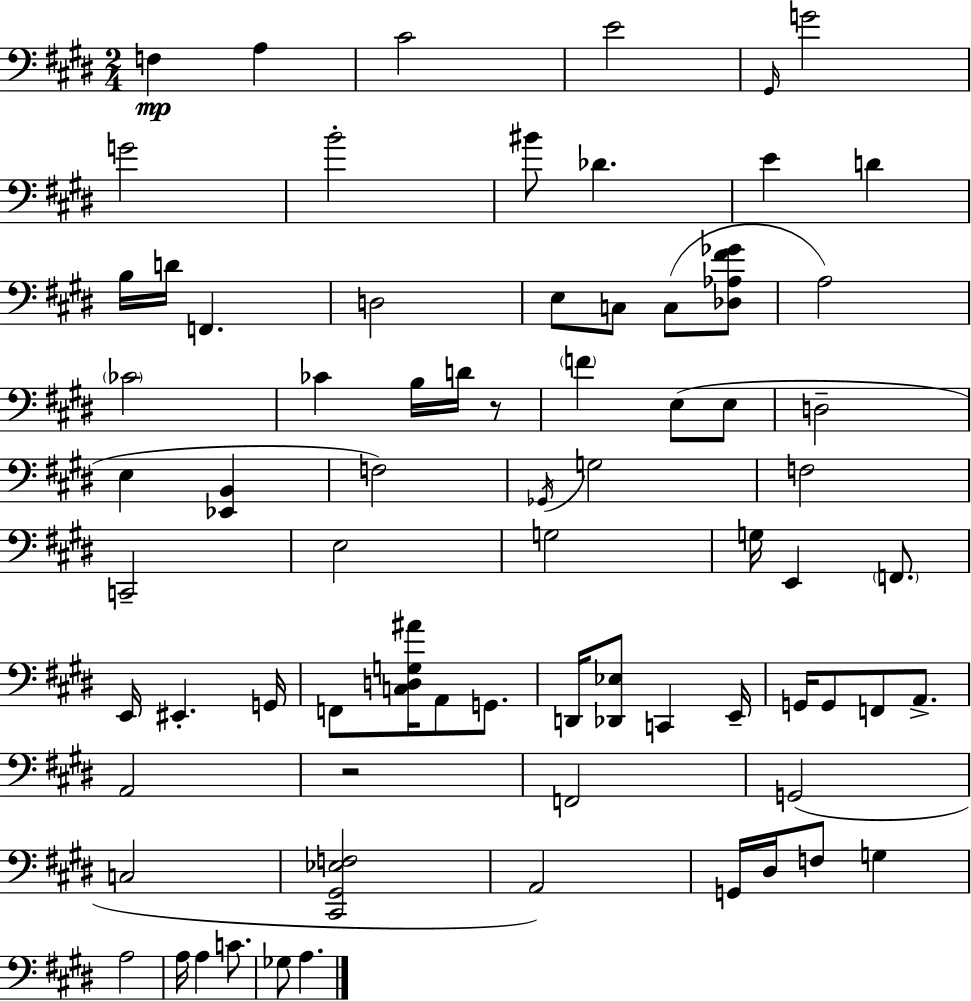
X:1
T:
M:2/4
L:1/8
K:E clef=bass
!mp!=F,2 A,2 | C4 | E4 | {G,,/2} =G4 |
=G4 | .B4 | ^B _D3 | E2 =D2 |
B,/2 =D/2 =F,,3 | =D,4 | E, =C, (=C, [_D,_A,F_G] | A,4) |
_C4 | _C2 B,/2 =D/2 z | =F2 (E, E, | !tenuto!=D,4 |
E,2 [_E,,B,,]2 | =F,4) | {/_G,,/2} =G,4 | =F,4 |
!tenuto!=C,,4 | E,4 | =G,4 | =G,/2 E,,2 =F,,3/2 |
E,,/2 .^E,,3 =G,,/2 | =F,, [=C,=D,=G,^A]/2 =A,, =G,,3/2 | =D,,/2 [_D,,_E,] =C,,2 !tenuto!=E,,/2 | =G,,/2 =G,, =F,, !accent!A,,3/2 |
A,,4 | z4 | =F,,4 | (=G,,4 |
=C,4 | [C,,G,,_E,=F,]4 | A,,4) | =G,,/2 D,/2 =F, =G,2 |
A,4 | A,/2 A,2 =C3/2 | _G, A,3 |]